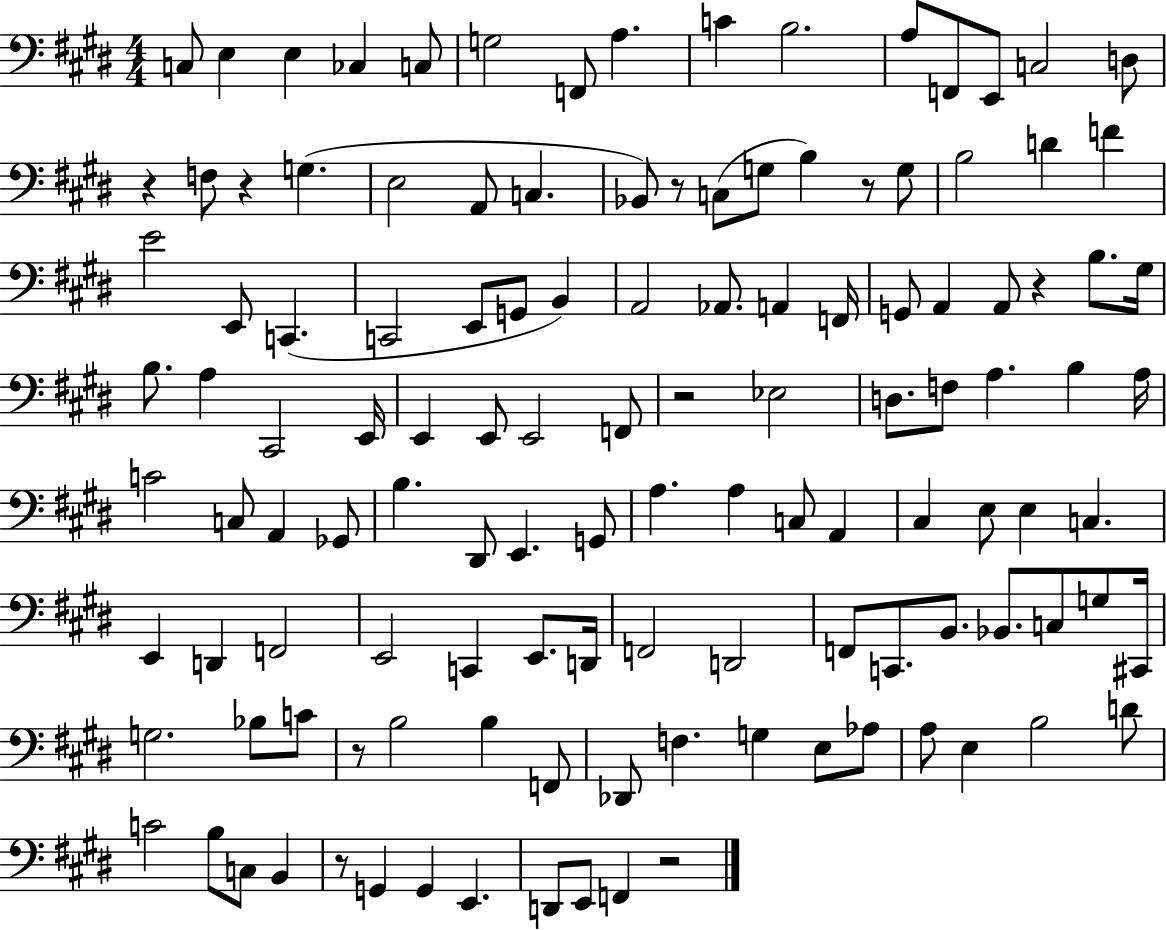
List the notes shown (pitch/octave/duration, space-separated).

C3/e E3/q E3/q Cb3/q C3/e G3/h F2/e A3/q. C4/q B3/h. A3/e F2/e E2/e C3/h D3/e R/q F3/e R/q G3/q. E3/h A2/e C3/q. Bb2/e R/e C3/e G3/e B3/q R/e G3/e B3/h D4/q F4/q E4/h E2/e C2/q. C2/h E2/e G2/e B2/q A2/h Ab2/e. A2/q F2/s G2/e A2/q A2/e R/q B3/e. G#3/s B3/e. A3/q C#2/h E2/s E2/q E2/e E2/h F2/e R/h Eb3/h D3/e. F3/e A3/q. B3/q A3/s C4/h C3/e A2/q Gb2/e B3/q. D#2/e E2/q. G2/e A3/q. A3/q C3/e A2/q C#3/q E3/e E3/q C3/q. E2/q D2/q F2/h E2/h C2/q E2/e. D2/s F2/h D2/h F2/e C2/e. B2/e. Bb2/e. C3/e G3/e C#2/s G3/h. Bb3/e C4/e R/e B3/h B3/q F2/e Db2/e F3/q. G3/q E3/e Ab3/e A3/e E3/q B3/h D4/e C4/h B3/e C3/e B2/q R/e G2/q G2/q E2/q. D2/e E2/e F2/q R/h